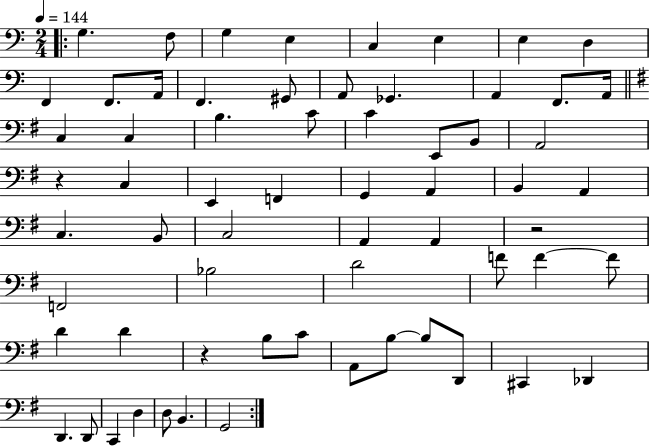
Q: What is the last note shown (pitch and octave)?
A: G2